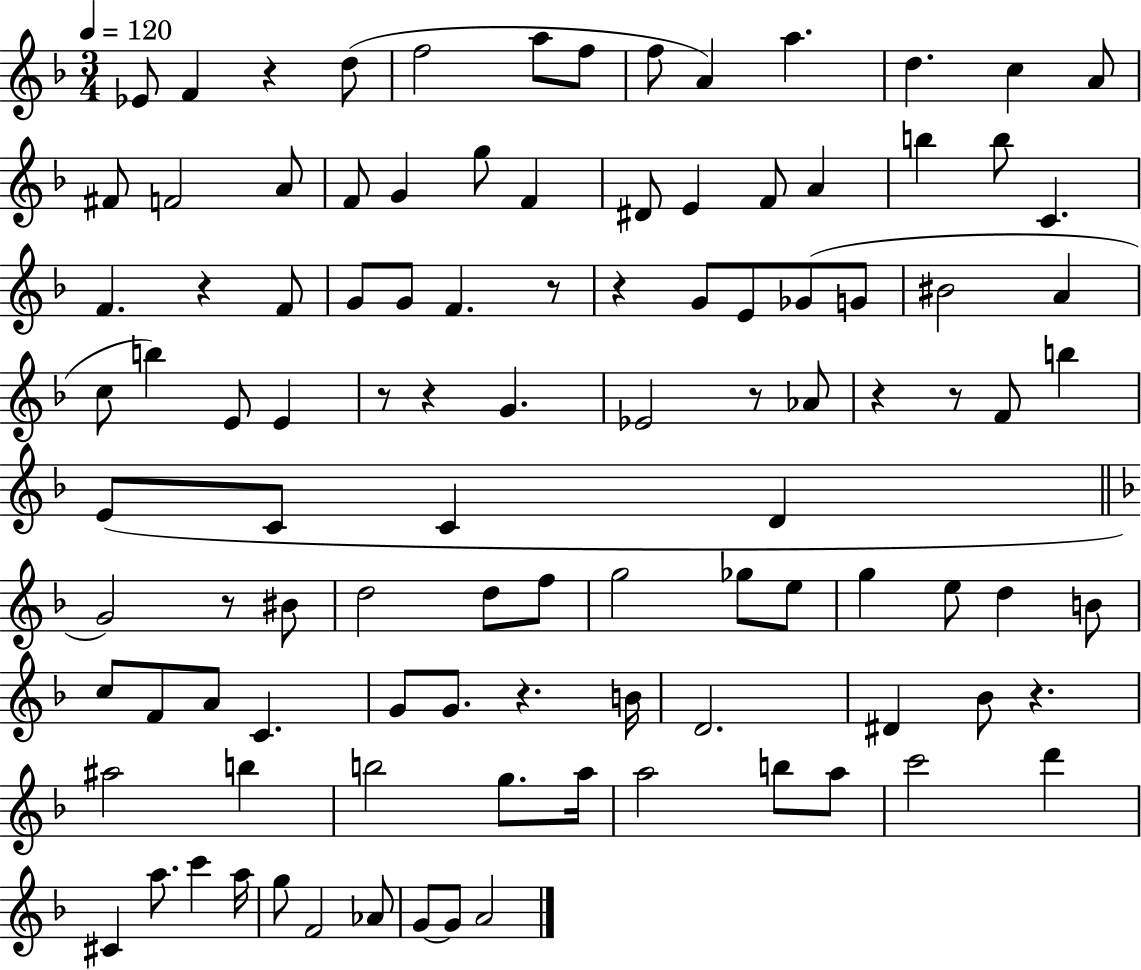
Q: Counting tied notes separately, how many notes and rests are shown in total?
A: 104